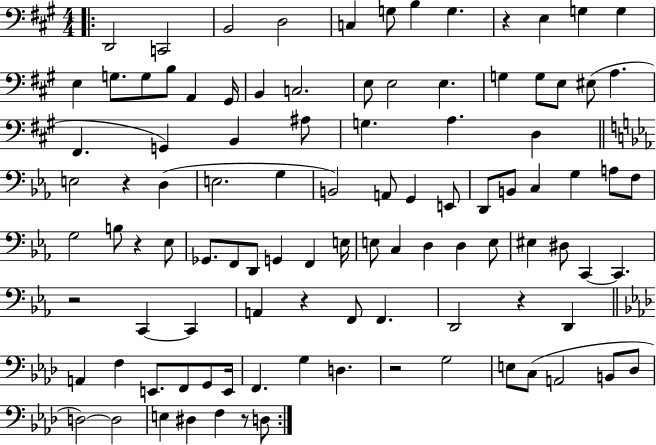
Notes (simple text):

D2/h C2/h B2/h D3/h C3/q G3/e B3/q G3/q. R/q E3/q G3/q G3/q E3/q G3/e. G3/e B3/e A2/q G#2/s B2/q C3/h. E3/e E3/h E3/q. G3/q G3/e E3/e E#3/e A3/q. F#2/q. G2/q B2/q A#3/e G3/q. A3/q. D3/q E3/h R/q D3/q E3/h. G3/q B2/h A2/e G2/q E2/e D2/e B2/e C3/q G3/q A3/e F3/e G3/h B3/e R/q Eb3/e Gb2/e. F2/e D2/e G2/q F2/q E3/s E3/e C3/q D3/q D3/q E3/e E#3/q D#3/e C2/q C2/q. R/h C2/q C2/q A2/q R/q F2/e F2/q. D2/h R/q D2/q A2/q F3/q E2/e. F2/e G2/e E2/s F2/q. G3/q D3/q. R/h G3/h E3/e C3/e A2/h B2/e Db3/e D3/h D3/h E3/q D#3/q F3/q R/e D3/e